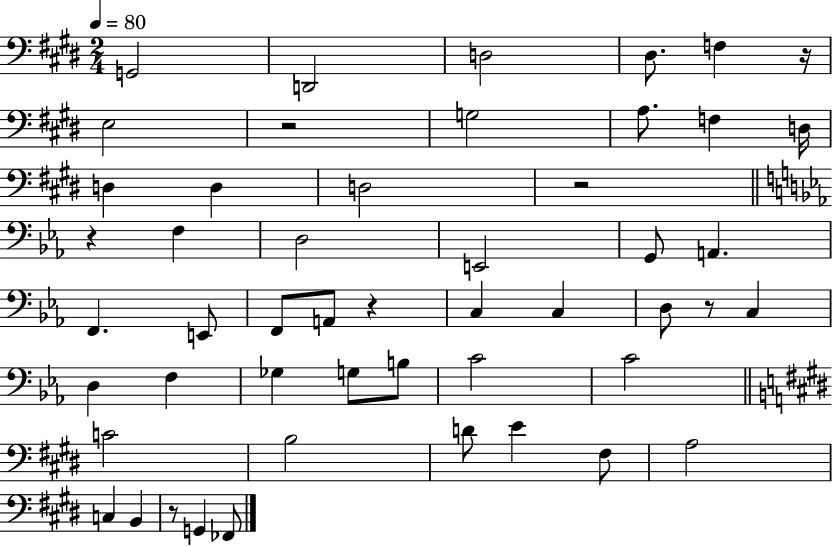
{
  \clef bass
  \numericTimeSignature
  \time 2/4
  \key e \major
  \tempo 4 = 80
  g,2 | d,2 | d2 | dis8. f4 r16 | \break e2 | r2 | g2 | a8. f4 d16 | \break d4 d4 | d2 | r2 | \bar "||" \break \key ees \major r4 f4 | d2 | e,2 | g,8 a,4. | \break f,4. e,8 | f,8 a,8 r4 | c4 c4 | d8 r8 c4 | \break d4 f4 | ges4 g8 b8 | c'2 | c'2 | \break \bar "||" \break \key e \major c'2 | b2 | d'8 e'4 fis8 | a2 | \break c4 b,4 | r8 g,4 fes,8 | \bar "|."
}